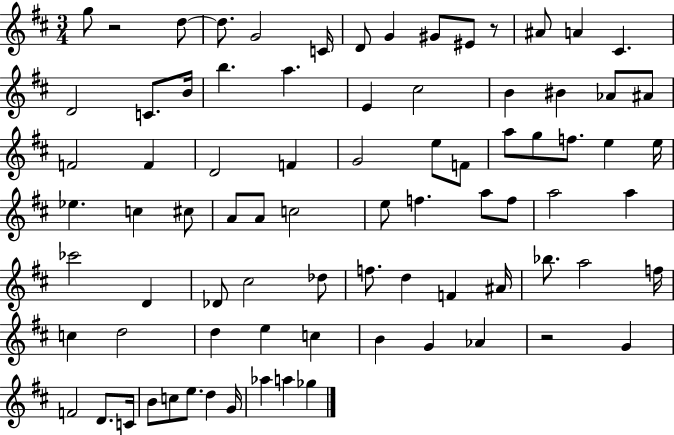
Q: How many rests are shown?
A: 3